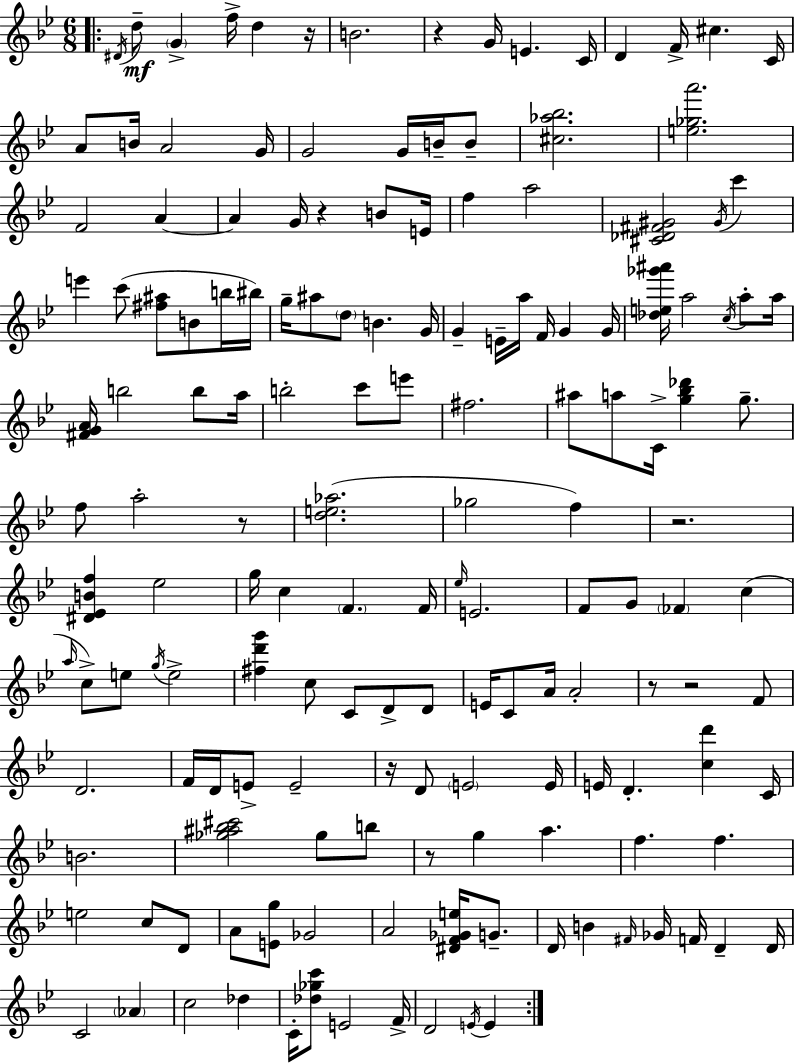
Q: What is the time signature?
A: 6/8